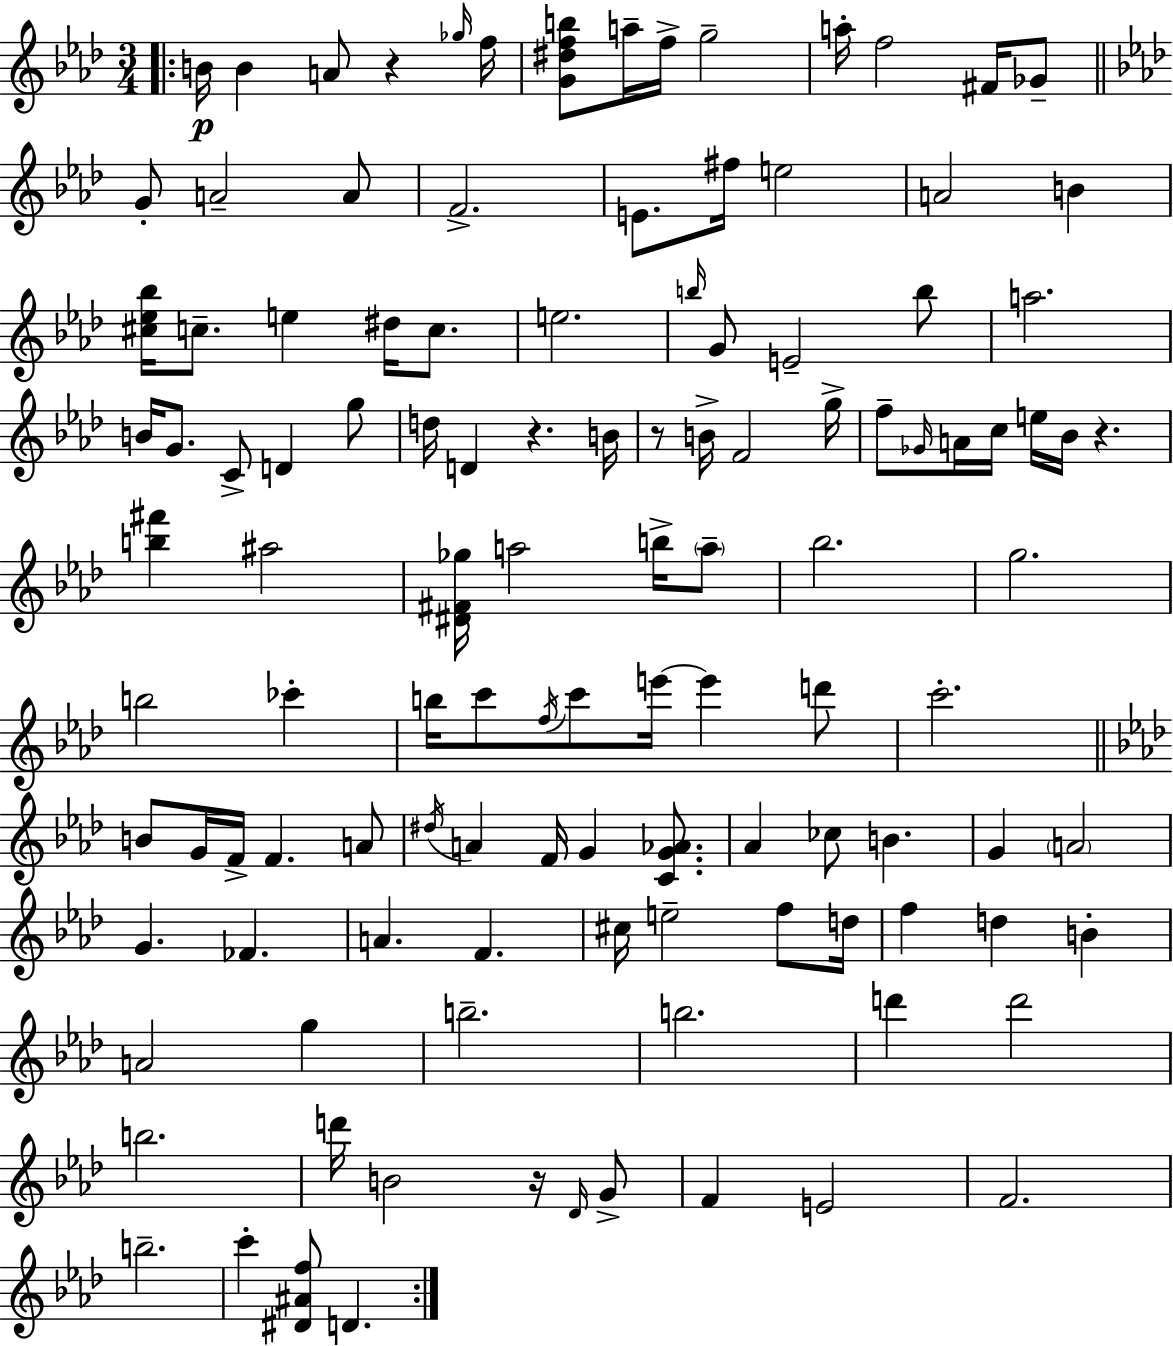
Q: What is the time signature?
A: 3/4